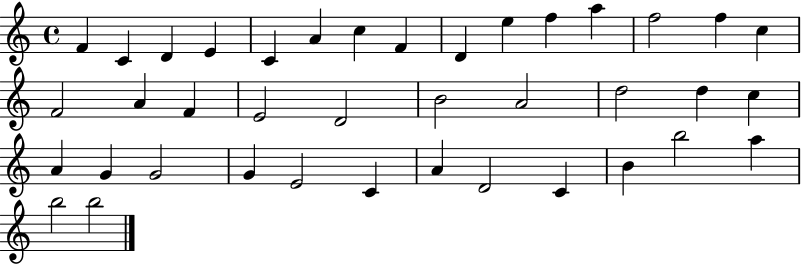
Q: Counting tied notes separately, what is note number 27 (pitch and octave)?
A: G4